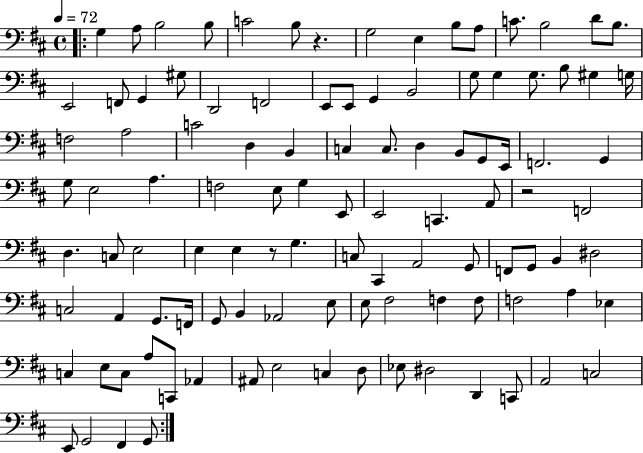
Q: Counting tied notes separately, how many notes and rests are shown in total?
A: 106